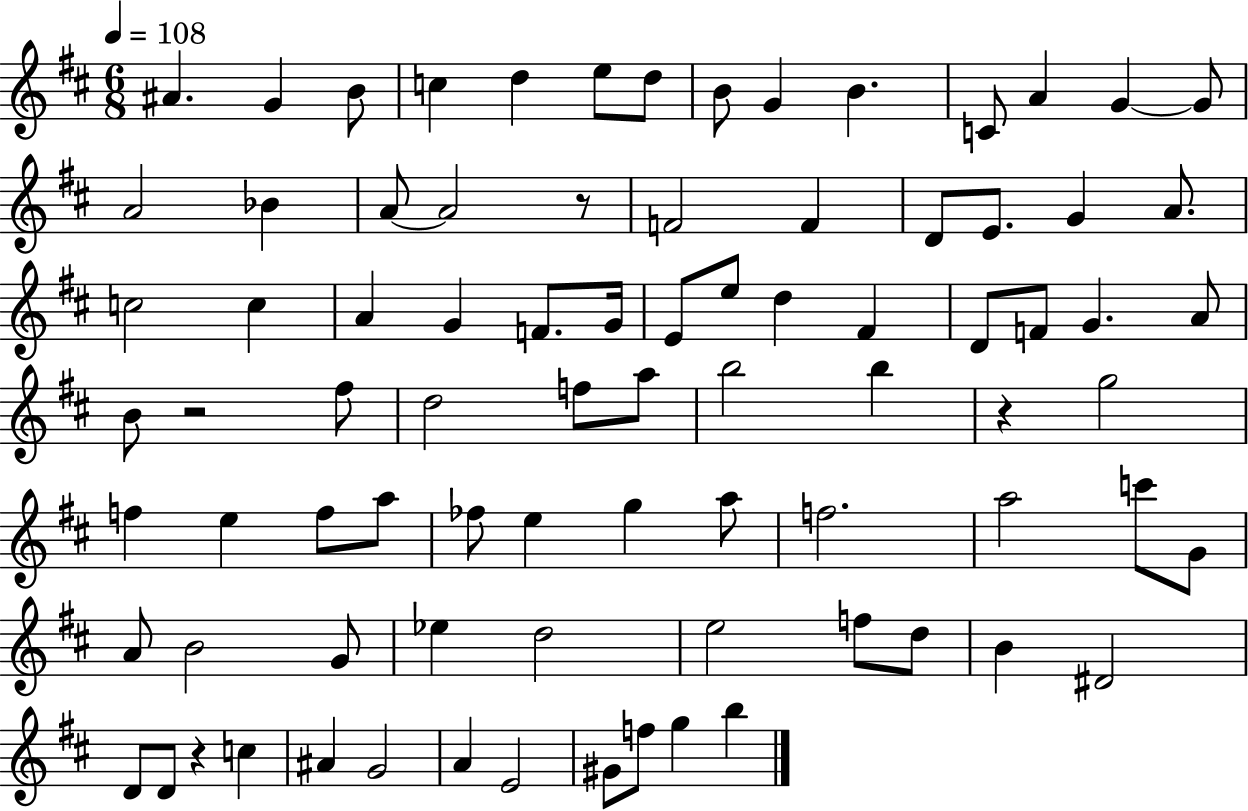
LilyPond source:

{
  \clef treble
  \numericTimeSignature
  \time 6/8
  \key d \major
  \tempo 4 = 108
  ais'4. g'4 b'8 | c''4 d''4 e''8 d''8 | b'8 g'4 b'4. | c'8 a'4 g'4~ g'8 | \break a'2 bes'4 | a'8~ a'2 r8 | f'2 f'4 | d'8 e'8. g'4 a'8. | \break c''2 c''4 | a'4 g'4 f'8. g'16 | e'8 e''8 d''4 fis'4 | d'8 f'8 g'4. a'8 | \break b'8 r2 fis''8 | d''2 f''8 a''8 | b''2 b''4 | r4 g''2 | \break f''4 e''4 f''8 a''8 | fes''8 e''4 g''4 a''8 | f''2. | a''2 c'''8 g'8 | \break a'8 b'2 g'8 | ees''4 d''2 | e''2 f''8 d''8 | b'4 dis'2 | \break d'8 d'8 r4 c''4 | ais'4 g'2 | a'4 e'2 | gis'8 f''8 g''4 b''4 | \break \bar "|."
}